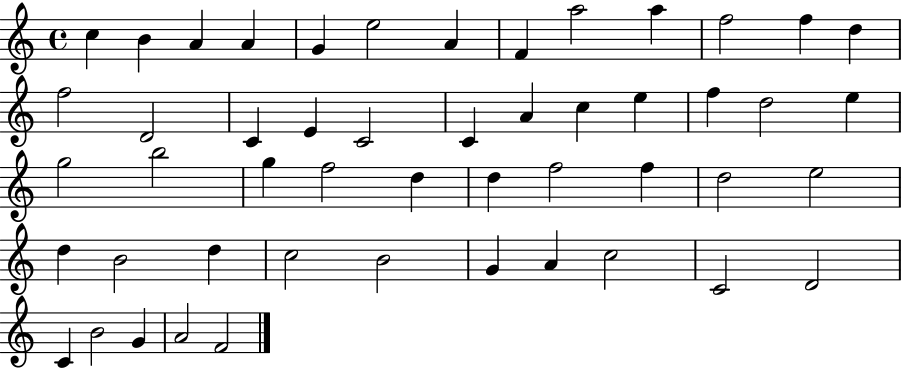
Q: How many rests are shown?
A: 0